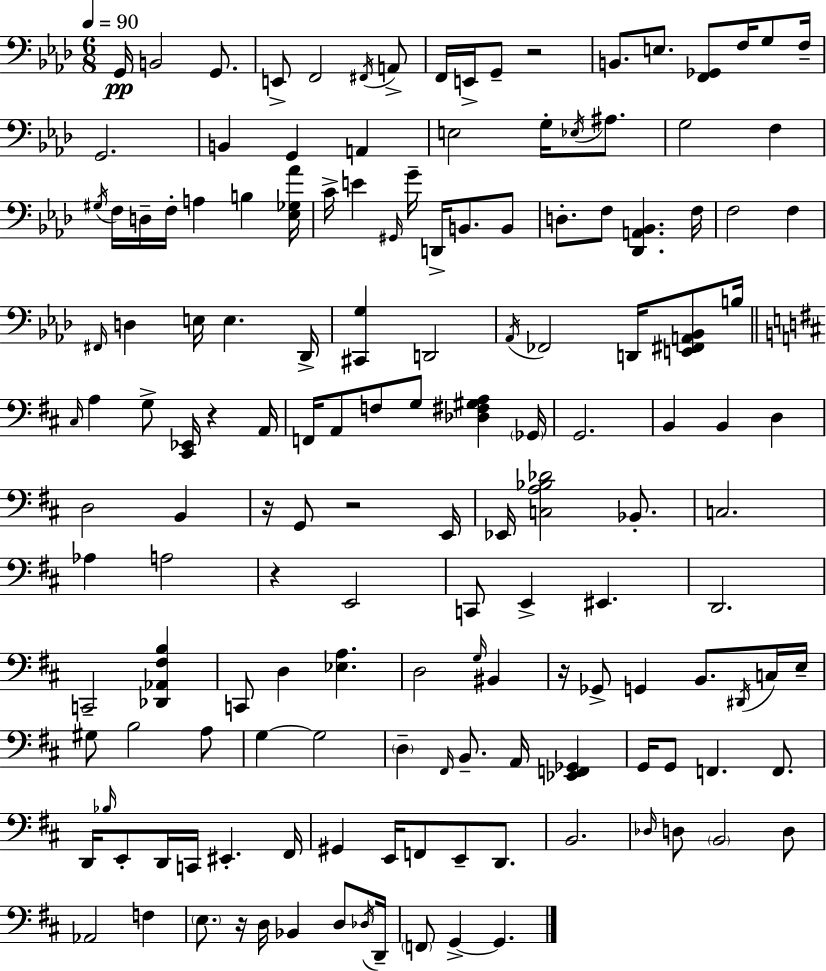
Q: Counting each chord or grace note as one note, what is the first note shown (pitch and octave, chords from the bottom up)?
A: G2